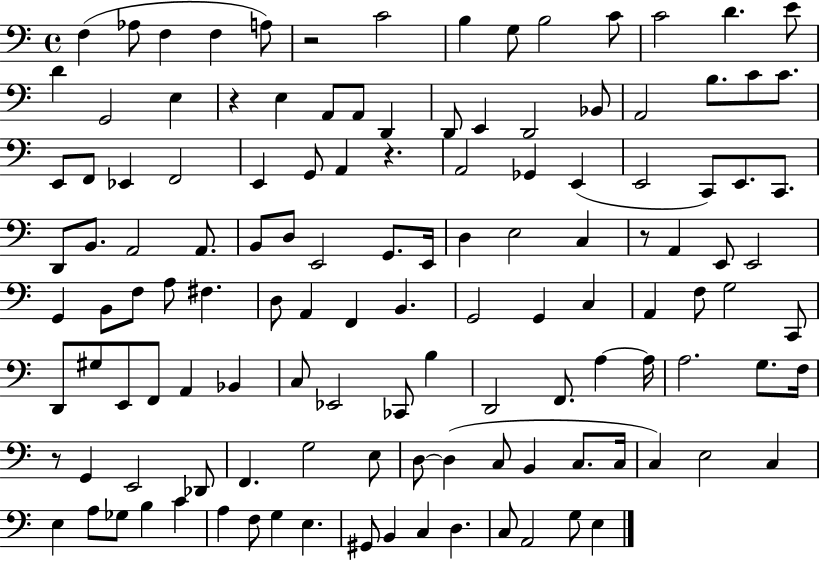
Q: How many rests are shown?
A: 5